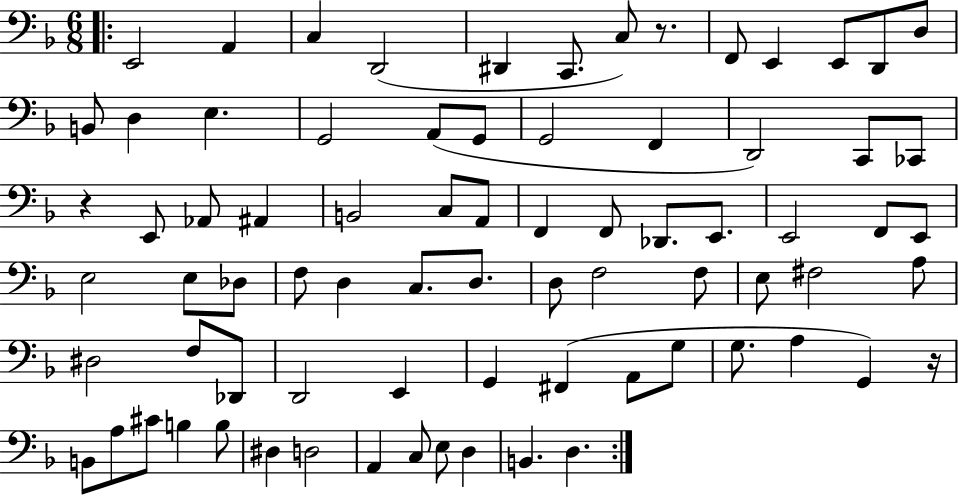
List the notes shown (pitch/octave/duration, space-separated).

E2/h A2/q C3/q D2/h D#2/q C2/e. C3/e R/e. F2/e E2/q E2/e D2/e D3/e B2/e D3/q E3/q. G2/h A2/e G2/e G2/h F2/q D2/h C2/e Cb2/e R/q E2/e Ab2/e A#2/q B2/h C3/e A2/e F2/q F2/e Db2/e. E2/e. E2/h F2/e E2/e E3/h E3/e Db3/e F3/e D3/q C3/e. D3/e. D3/e F3/h F3/e E3/e F#3/h A3/e D#3/h F3/e Db2/e D2/h E2/q G2/q F#2/q A2/e G3/e G3/e. A3/q G2/q R/s B2/e A3/e C#4/e B3/q B3/e D#3/q D3/h A2/q C3/e E3/e D3/q B2/q. D3/q.